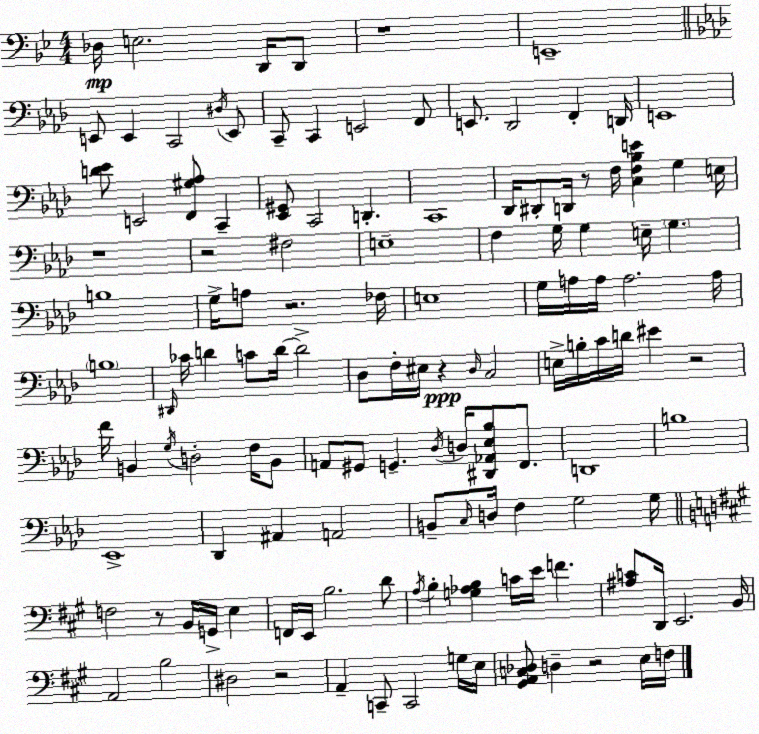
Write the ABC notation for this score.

X:1
T:
M:4/4
L:1/8
K:Gm clef=bass
!mp!_D,/2 =E,6 =D,,/2 =D,, | z8 | !tenuto!=E,,8 ||
K:Fm clef=bass
=E,, =E,,2 C,,4 {/^D,/2} =E,, | !tenuto!C,, C,,2 =E,,4 F,, | =E,,3/2 D,,4 .F,,2 =D,,/2 | =E,,8 |
[=DE] =E,,4 [F,,^G,A,] !tenuto!C,,2 | [E,,^G,,] C,,4 .=D,,3 | C,,8 | D,,/2 .^D,, =D,,/2 z F,/2 [C,F,B,=E]2 G,2 =E,/2 |
z8 | z4 ^F,4 | !tenuto!=E,8 | F,2 G,/2 G,2 !tenuto!=E,/2 G,3 |
=B,8 | !accent!G,/2 =A, z6 _F,/2 | =E,8 | G,/2 =A,/2 =A,/2 =A,6 =A,/2 |
=B,8 | {^D,,/2} _C/2 =D2 =C =D/2- !accent!=D4 | D, .F,/2 ^E,/2 !ppp!z2 {D,/2} C,4 | !accent!=E,/2 .=B,/2 C/2 =D/2 ^E2 z4 |
F/2 =B,,2 {/G,/2} .=D,4 F,/2 =B,, | =A,, ^G,, !tenuto!=G,,3 {/D,/2} =D,/2 [^D,,_A,,E,B,] F,,3/2 | =D,,8 | =B,8 |
!accent!E,,8 | D,,2 ^A,,2 =A,,4 | !tenuto!=B,, {C,/2} =D,/2 F,2 G,4 G,/2 ||
K:A clef=bass
=F,4 z B,,/2 !accent!=G,,/2 E,2 | =F,,/2 E,,/2 B,6 D | {/A,/2} .B,2 [=G,_A,B,]2 =C/2 E/2 =F3 | [^A,=C] D,,/2 E,,6 B,,/2 |
A,,4 B,4 | ^D,4 z4 | !tenuto!A,,2 !tenuto!=C,, =C,,4 =G,/2 E,/2 | [G,,A,,=C,_D,] !tenuto!=D,2 z4 E,/2 =F,/2 |]